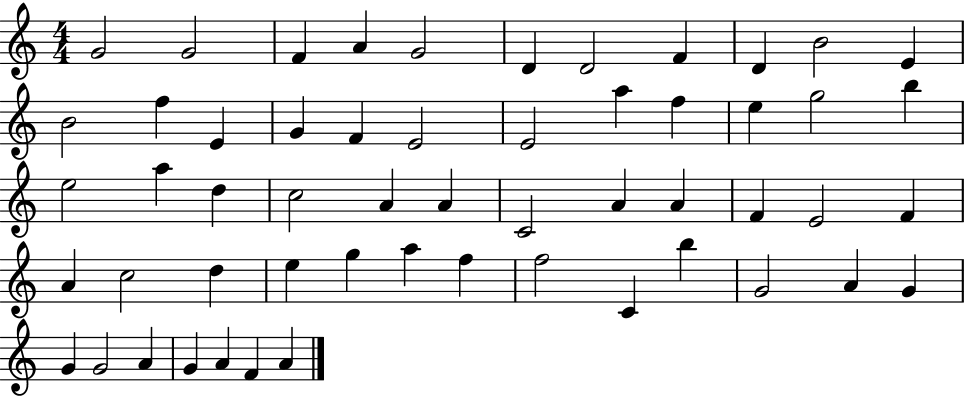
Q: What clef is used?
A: treble